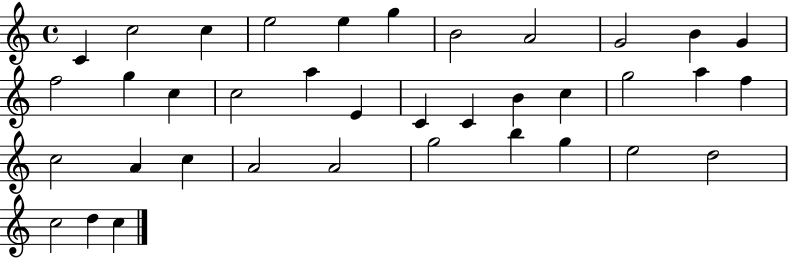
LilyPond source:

{
  \clef treble
  \time 4/4
  \defaultTimeSignature
  \key c \major
  c'4 c''2 c''4 | e''2 e''4 g''4 | b'2 a'2 | g'2 b'4 g'4 | \break f''2 g''4 c''4 | c''2 a''4 e'4 | c'4 c'4 b'4 c''4 | g''2 a''4 f''4 | \break c''2 a'4 c''4 | a'2 a'2 | g''2 b''4 g''4 | e''2 d''2 | \break c''2 d''4 c''4 | \bar "|."
}